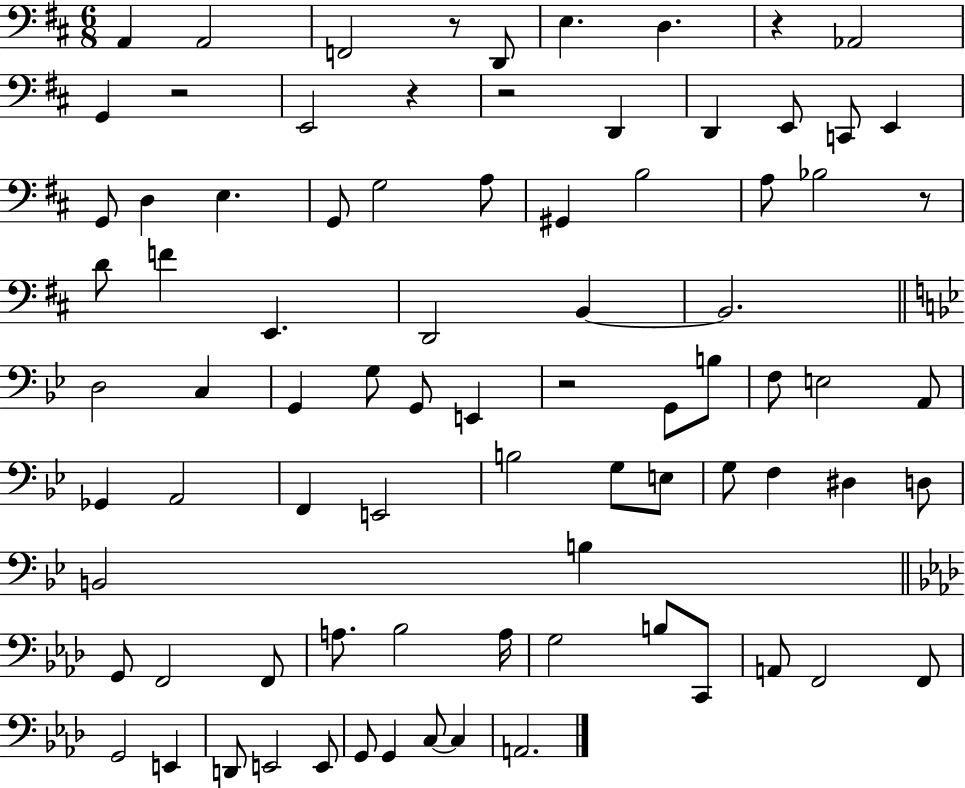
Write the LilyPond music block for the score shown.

{
  \clef bass
  \numericTimeSignature
  \time 6/8
  \key d \major
  a,4 a,2 | f,2 r8 d,8 | e4. d4. | r4 aes,2 | \break g,4 r2 | e,2 r4 | r2 d,4 | d,4 e,8 c,8 e,4 | \break g,8 d4 e4. | g,8 g2 a8 | gis,4 b2 | a8 bes2 r8 | \break d'8 f'4 e,4. | d,2 b,4~ | b,2. | \bar "||" \break \key bes \major d2 c4 | g,4 g8 g,8 e,4 | r2 g,8 b8 | f8 e2 a,8 | \break ges,4 a,2 | f,4 e,2 | b2 g8 e8 | g8 f4 dis4 d8 | \break b,2 b4 | \bar "||" \break \key aes \major g,8 f,2 f,8 | a8. bes2 a16 | g2 b8 c,8 | a,8 f,2 f,8 | \break g,2 e,4 | d,8 e,2 e,8 | g,8 g,4 c8~ c4 | a,2. | \break \bar "|."
}